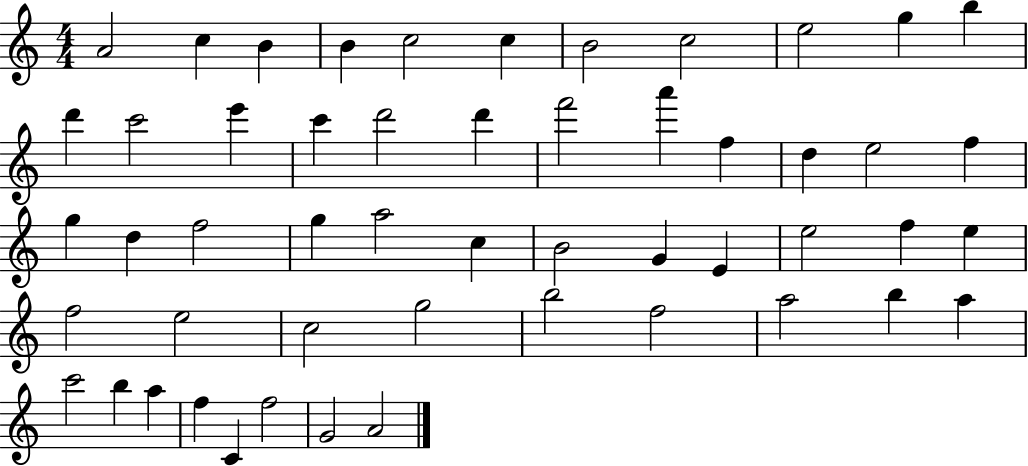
{
  \clef treble
  \numericTimeSignature
  \time 4/4
  \key c \major
  a'2 c''4 b'4 | b'4 c''2 c''4 | b'2 c''2 | e''2 g''4 b''4 | \break d'''4 c'''2 e'''4 | c'''4 d'''2 d'''4 | f'''2 a'''4 f''4 | d''4 e''2 f''4 | \break g''4 d''4 f''2 | g''4 a''2 c''4 | b'2 g'4 e'4 | e''2 f''4 e''4 | \break f''2 e''2 | c''2 g''2 | b''2 f''2 | a''2 b''4 a''4 | \break c'''2 b''4 a''4 | f''4 c'4 f''2 | g'2 a'2 | \bar "|."
}